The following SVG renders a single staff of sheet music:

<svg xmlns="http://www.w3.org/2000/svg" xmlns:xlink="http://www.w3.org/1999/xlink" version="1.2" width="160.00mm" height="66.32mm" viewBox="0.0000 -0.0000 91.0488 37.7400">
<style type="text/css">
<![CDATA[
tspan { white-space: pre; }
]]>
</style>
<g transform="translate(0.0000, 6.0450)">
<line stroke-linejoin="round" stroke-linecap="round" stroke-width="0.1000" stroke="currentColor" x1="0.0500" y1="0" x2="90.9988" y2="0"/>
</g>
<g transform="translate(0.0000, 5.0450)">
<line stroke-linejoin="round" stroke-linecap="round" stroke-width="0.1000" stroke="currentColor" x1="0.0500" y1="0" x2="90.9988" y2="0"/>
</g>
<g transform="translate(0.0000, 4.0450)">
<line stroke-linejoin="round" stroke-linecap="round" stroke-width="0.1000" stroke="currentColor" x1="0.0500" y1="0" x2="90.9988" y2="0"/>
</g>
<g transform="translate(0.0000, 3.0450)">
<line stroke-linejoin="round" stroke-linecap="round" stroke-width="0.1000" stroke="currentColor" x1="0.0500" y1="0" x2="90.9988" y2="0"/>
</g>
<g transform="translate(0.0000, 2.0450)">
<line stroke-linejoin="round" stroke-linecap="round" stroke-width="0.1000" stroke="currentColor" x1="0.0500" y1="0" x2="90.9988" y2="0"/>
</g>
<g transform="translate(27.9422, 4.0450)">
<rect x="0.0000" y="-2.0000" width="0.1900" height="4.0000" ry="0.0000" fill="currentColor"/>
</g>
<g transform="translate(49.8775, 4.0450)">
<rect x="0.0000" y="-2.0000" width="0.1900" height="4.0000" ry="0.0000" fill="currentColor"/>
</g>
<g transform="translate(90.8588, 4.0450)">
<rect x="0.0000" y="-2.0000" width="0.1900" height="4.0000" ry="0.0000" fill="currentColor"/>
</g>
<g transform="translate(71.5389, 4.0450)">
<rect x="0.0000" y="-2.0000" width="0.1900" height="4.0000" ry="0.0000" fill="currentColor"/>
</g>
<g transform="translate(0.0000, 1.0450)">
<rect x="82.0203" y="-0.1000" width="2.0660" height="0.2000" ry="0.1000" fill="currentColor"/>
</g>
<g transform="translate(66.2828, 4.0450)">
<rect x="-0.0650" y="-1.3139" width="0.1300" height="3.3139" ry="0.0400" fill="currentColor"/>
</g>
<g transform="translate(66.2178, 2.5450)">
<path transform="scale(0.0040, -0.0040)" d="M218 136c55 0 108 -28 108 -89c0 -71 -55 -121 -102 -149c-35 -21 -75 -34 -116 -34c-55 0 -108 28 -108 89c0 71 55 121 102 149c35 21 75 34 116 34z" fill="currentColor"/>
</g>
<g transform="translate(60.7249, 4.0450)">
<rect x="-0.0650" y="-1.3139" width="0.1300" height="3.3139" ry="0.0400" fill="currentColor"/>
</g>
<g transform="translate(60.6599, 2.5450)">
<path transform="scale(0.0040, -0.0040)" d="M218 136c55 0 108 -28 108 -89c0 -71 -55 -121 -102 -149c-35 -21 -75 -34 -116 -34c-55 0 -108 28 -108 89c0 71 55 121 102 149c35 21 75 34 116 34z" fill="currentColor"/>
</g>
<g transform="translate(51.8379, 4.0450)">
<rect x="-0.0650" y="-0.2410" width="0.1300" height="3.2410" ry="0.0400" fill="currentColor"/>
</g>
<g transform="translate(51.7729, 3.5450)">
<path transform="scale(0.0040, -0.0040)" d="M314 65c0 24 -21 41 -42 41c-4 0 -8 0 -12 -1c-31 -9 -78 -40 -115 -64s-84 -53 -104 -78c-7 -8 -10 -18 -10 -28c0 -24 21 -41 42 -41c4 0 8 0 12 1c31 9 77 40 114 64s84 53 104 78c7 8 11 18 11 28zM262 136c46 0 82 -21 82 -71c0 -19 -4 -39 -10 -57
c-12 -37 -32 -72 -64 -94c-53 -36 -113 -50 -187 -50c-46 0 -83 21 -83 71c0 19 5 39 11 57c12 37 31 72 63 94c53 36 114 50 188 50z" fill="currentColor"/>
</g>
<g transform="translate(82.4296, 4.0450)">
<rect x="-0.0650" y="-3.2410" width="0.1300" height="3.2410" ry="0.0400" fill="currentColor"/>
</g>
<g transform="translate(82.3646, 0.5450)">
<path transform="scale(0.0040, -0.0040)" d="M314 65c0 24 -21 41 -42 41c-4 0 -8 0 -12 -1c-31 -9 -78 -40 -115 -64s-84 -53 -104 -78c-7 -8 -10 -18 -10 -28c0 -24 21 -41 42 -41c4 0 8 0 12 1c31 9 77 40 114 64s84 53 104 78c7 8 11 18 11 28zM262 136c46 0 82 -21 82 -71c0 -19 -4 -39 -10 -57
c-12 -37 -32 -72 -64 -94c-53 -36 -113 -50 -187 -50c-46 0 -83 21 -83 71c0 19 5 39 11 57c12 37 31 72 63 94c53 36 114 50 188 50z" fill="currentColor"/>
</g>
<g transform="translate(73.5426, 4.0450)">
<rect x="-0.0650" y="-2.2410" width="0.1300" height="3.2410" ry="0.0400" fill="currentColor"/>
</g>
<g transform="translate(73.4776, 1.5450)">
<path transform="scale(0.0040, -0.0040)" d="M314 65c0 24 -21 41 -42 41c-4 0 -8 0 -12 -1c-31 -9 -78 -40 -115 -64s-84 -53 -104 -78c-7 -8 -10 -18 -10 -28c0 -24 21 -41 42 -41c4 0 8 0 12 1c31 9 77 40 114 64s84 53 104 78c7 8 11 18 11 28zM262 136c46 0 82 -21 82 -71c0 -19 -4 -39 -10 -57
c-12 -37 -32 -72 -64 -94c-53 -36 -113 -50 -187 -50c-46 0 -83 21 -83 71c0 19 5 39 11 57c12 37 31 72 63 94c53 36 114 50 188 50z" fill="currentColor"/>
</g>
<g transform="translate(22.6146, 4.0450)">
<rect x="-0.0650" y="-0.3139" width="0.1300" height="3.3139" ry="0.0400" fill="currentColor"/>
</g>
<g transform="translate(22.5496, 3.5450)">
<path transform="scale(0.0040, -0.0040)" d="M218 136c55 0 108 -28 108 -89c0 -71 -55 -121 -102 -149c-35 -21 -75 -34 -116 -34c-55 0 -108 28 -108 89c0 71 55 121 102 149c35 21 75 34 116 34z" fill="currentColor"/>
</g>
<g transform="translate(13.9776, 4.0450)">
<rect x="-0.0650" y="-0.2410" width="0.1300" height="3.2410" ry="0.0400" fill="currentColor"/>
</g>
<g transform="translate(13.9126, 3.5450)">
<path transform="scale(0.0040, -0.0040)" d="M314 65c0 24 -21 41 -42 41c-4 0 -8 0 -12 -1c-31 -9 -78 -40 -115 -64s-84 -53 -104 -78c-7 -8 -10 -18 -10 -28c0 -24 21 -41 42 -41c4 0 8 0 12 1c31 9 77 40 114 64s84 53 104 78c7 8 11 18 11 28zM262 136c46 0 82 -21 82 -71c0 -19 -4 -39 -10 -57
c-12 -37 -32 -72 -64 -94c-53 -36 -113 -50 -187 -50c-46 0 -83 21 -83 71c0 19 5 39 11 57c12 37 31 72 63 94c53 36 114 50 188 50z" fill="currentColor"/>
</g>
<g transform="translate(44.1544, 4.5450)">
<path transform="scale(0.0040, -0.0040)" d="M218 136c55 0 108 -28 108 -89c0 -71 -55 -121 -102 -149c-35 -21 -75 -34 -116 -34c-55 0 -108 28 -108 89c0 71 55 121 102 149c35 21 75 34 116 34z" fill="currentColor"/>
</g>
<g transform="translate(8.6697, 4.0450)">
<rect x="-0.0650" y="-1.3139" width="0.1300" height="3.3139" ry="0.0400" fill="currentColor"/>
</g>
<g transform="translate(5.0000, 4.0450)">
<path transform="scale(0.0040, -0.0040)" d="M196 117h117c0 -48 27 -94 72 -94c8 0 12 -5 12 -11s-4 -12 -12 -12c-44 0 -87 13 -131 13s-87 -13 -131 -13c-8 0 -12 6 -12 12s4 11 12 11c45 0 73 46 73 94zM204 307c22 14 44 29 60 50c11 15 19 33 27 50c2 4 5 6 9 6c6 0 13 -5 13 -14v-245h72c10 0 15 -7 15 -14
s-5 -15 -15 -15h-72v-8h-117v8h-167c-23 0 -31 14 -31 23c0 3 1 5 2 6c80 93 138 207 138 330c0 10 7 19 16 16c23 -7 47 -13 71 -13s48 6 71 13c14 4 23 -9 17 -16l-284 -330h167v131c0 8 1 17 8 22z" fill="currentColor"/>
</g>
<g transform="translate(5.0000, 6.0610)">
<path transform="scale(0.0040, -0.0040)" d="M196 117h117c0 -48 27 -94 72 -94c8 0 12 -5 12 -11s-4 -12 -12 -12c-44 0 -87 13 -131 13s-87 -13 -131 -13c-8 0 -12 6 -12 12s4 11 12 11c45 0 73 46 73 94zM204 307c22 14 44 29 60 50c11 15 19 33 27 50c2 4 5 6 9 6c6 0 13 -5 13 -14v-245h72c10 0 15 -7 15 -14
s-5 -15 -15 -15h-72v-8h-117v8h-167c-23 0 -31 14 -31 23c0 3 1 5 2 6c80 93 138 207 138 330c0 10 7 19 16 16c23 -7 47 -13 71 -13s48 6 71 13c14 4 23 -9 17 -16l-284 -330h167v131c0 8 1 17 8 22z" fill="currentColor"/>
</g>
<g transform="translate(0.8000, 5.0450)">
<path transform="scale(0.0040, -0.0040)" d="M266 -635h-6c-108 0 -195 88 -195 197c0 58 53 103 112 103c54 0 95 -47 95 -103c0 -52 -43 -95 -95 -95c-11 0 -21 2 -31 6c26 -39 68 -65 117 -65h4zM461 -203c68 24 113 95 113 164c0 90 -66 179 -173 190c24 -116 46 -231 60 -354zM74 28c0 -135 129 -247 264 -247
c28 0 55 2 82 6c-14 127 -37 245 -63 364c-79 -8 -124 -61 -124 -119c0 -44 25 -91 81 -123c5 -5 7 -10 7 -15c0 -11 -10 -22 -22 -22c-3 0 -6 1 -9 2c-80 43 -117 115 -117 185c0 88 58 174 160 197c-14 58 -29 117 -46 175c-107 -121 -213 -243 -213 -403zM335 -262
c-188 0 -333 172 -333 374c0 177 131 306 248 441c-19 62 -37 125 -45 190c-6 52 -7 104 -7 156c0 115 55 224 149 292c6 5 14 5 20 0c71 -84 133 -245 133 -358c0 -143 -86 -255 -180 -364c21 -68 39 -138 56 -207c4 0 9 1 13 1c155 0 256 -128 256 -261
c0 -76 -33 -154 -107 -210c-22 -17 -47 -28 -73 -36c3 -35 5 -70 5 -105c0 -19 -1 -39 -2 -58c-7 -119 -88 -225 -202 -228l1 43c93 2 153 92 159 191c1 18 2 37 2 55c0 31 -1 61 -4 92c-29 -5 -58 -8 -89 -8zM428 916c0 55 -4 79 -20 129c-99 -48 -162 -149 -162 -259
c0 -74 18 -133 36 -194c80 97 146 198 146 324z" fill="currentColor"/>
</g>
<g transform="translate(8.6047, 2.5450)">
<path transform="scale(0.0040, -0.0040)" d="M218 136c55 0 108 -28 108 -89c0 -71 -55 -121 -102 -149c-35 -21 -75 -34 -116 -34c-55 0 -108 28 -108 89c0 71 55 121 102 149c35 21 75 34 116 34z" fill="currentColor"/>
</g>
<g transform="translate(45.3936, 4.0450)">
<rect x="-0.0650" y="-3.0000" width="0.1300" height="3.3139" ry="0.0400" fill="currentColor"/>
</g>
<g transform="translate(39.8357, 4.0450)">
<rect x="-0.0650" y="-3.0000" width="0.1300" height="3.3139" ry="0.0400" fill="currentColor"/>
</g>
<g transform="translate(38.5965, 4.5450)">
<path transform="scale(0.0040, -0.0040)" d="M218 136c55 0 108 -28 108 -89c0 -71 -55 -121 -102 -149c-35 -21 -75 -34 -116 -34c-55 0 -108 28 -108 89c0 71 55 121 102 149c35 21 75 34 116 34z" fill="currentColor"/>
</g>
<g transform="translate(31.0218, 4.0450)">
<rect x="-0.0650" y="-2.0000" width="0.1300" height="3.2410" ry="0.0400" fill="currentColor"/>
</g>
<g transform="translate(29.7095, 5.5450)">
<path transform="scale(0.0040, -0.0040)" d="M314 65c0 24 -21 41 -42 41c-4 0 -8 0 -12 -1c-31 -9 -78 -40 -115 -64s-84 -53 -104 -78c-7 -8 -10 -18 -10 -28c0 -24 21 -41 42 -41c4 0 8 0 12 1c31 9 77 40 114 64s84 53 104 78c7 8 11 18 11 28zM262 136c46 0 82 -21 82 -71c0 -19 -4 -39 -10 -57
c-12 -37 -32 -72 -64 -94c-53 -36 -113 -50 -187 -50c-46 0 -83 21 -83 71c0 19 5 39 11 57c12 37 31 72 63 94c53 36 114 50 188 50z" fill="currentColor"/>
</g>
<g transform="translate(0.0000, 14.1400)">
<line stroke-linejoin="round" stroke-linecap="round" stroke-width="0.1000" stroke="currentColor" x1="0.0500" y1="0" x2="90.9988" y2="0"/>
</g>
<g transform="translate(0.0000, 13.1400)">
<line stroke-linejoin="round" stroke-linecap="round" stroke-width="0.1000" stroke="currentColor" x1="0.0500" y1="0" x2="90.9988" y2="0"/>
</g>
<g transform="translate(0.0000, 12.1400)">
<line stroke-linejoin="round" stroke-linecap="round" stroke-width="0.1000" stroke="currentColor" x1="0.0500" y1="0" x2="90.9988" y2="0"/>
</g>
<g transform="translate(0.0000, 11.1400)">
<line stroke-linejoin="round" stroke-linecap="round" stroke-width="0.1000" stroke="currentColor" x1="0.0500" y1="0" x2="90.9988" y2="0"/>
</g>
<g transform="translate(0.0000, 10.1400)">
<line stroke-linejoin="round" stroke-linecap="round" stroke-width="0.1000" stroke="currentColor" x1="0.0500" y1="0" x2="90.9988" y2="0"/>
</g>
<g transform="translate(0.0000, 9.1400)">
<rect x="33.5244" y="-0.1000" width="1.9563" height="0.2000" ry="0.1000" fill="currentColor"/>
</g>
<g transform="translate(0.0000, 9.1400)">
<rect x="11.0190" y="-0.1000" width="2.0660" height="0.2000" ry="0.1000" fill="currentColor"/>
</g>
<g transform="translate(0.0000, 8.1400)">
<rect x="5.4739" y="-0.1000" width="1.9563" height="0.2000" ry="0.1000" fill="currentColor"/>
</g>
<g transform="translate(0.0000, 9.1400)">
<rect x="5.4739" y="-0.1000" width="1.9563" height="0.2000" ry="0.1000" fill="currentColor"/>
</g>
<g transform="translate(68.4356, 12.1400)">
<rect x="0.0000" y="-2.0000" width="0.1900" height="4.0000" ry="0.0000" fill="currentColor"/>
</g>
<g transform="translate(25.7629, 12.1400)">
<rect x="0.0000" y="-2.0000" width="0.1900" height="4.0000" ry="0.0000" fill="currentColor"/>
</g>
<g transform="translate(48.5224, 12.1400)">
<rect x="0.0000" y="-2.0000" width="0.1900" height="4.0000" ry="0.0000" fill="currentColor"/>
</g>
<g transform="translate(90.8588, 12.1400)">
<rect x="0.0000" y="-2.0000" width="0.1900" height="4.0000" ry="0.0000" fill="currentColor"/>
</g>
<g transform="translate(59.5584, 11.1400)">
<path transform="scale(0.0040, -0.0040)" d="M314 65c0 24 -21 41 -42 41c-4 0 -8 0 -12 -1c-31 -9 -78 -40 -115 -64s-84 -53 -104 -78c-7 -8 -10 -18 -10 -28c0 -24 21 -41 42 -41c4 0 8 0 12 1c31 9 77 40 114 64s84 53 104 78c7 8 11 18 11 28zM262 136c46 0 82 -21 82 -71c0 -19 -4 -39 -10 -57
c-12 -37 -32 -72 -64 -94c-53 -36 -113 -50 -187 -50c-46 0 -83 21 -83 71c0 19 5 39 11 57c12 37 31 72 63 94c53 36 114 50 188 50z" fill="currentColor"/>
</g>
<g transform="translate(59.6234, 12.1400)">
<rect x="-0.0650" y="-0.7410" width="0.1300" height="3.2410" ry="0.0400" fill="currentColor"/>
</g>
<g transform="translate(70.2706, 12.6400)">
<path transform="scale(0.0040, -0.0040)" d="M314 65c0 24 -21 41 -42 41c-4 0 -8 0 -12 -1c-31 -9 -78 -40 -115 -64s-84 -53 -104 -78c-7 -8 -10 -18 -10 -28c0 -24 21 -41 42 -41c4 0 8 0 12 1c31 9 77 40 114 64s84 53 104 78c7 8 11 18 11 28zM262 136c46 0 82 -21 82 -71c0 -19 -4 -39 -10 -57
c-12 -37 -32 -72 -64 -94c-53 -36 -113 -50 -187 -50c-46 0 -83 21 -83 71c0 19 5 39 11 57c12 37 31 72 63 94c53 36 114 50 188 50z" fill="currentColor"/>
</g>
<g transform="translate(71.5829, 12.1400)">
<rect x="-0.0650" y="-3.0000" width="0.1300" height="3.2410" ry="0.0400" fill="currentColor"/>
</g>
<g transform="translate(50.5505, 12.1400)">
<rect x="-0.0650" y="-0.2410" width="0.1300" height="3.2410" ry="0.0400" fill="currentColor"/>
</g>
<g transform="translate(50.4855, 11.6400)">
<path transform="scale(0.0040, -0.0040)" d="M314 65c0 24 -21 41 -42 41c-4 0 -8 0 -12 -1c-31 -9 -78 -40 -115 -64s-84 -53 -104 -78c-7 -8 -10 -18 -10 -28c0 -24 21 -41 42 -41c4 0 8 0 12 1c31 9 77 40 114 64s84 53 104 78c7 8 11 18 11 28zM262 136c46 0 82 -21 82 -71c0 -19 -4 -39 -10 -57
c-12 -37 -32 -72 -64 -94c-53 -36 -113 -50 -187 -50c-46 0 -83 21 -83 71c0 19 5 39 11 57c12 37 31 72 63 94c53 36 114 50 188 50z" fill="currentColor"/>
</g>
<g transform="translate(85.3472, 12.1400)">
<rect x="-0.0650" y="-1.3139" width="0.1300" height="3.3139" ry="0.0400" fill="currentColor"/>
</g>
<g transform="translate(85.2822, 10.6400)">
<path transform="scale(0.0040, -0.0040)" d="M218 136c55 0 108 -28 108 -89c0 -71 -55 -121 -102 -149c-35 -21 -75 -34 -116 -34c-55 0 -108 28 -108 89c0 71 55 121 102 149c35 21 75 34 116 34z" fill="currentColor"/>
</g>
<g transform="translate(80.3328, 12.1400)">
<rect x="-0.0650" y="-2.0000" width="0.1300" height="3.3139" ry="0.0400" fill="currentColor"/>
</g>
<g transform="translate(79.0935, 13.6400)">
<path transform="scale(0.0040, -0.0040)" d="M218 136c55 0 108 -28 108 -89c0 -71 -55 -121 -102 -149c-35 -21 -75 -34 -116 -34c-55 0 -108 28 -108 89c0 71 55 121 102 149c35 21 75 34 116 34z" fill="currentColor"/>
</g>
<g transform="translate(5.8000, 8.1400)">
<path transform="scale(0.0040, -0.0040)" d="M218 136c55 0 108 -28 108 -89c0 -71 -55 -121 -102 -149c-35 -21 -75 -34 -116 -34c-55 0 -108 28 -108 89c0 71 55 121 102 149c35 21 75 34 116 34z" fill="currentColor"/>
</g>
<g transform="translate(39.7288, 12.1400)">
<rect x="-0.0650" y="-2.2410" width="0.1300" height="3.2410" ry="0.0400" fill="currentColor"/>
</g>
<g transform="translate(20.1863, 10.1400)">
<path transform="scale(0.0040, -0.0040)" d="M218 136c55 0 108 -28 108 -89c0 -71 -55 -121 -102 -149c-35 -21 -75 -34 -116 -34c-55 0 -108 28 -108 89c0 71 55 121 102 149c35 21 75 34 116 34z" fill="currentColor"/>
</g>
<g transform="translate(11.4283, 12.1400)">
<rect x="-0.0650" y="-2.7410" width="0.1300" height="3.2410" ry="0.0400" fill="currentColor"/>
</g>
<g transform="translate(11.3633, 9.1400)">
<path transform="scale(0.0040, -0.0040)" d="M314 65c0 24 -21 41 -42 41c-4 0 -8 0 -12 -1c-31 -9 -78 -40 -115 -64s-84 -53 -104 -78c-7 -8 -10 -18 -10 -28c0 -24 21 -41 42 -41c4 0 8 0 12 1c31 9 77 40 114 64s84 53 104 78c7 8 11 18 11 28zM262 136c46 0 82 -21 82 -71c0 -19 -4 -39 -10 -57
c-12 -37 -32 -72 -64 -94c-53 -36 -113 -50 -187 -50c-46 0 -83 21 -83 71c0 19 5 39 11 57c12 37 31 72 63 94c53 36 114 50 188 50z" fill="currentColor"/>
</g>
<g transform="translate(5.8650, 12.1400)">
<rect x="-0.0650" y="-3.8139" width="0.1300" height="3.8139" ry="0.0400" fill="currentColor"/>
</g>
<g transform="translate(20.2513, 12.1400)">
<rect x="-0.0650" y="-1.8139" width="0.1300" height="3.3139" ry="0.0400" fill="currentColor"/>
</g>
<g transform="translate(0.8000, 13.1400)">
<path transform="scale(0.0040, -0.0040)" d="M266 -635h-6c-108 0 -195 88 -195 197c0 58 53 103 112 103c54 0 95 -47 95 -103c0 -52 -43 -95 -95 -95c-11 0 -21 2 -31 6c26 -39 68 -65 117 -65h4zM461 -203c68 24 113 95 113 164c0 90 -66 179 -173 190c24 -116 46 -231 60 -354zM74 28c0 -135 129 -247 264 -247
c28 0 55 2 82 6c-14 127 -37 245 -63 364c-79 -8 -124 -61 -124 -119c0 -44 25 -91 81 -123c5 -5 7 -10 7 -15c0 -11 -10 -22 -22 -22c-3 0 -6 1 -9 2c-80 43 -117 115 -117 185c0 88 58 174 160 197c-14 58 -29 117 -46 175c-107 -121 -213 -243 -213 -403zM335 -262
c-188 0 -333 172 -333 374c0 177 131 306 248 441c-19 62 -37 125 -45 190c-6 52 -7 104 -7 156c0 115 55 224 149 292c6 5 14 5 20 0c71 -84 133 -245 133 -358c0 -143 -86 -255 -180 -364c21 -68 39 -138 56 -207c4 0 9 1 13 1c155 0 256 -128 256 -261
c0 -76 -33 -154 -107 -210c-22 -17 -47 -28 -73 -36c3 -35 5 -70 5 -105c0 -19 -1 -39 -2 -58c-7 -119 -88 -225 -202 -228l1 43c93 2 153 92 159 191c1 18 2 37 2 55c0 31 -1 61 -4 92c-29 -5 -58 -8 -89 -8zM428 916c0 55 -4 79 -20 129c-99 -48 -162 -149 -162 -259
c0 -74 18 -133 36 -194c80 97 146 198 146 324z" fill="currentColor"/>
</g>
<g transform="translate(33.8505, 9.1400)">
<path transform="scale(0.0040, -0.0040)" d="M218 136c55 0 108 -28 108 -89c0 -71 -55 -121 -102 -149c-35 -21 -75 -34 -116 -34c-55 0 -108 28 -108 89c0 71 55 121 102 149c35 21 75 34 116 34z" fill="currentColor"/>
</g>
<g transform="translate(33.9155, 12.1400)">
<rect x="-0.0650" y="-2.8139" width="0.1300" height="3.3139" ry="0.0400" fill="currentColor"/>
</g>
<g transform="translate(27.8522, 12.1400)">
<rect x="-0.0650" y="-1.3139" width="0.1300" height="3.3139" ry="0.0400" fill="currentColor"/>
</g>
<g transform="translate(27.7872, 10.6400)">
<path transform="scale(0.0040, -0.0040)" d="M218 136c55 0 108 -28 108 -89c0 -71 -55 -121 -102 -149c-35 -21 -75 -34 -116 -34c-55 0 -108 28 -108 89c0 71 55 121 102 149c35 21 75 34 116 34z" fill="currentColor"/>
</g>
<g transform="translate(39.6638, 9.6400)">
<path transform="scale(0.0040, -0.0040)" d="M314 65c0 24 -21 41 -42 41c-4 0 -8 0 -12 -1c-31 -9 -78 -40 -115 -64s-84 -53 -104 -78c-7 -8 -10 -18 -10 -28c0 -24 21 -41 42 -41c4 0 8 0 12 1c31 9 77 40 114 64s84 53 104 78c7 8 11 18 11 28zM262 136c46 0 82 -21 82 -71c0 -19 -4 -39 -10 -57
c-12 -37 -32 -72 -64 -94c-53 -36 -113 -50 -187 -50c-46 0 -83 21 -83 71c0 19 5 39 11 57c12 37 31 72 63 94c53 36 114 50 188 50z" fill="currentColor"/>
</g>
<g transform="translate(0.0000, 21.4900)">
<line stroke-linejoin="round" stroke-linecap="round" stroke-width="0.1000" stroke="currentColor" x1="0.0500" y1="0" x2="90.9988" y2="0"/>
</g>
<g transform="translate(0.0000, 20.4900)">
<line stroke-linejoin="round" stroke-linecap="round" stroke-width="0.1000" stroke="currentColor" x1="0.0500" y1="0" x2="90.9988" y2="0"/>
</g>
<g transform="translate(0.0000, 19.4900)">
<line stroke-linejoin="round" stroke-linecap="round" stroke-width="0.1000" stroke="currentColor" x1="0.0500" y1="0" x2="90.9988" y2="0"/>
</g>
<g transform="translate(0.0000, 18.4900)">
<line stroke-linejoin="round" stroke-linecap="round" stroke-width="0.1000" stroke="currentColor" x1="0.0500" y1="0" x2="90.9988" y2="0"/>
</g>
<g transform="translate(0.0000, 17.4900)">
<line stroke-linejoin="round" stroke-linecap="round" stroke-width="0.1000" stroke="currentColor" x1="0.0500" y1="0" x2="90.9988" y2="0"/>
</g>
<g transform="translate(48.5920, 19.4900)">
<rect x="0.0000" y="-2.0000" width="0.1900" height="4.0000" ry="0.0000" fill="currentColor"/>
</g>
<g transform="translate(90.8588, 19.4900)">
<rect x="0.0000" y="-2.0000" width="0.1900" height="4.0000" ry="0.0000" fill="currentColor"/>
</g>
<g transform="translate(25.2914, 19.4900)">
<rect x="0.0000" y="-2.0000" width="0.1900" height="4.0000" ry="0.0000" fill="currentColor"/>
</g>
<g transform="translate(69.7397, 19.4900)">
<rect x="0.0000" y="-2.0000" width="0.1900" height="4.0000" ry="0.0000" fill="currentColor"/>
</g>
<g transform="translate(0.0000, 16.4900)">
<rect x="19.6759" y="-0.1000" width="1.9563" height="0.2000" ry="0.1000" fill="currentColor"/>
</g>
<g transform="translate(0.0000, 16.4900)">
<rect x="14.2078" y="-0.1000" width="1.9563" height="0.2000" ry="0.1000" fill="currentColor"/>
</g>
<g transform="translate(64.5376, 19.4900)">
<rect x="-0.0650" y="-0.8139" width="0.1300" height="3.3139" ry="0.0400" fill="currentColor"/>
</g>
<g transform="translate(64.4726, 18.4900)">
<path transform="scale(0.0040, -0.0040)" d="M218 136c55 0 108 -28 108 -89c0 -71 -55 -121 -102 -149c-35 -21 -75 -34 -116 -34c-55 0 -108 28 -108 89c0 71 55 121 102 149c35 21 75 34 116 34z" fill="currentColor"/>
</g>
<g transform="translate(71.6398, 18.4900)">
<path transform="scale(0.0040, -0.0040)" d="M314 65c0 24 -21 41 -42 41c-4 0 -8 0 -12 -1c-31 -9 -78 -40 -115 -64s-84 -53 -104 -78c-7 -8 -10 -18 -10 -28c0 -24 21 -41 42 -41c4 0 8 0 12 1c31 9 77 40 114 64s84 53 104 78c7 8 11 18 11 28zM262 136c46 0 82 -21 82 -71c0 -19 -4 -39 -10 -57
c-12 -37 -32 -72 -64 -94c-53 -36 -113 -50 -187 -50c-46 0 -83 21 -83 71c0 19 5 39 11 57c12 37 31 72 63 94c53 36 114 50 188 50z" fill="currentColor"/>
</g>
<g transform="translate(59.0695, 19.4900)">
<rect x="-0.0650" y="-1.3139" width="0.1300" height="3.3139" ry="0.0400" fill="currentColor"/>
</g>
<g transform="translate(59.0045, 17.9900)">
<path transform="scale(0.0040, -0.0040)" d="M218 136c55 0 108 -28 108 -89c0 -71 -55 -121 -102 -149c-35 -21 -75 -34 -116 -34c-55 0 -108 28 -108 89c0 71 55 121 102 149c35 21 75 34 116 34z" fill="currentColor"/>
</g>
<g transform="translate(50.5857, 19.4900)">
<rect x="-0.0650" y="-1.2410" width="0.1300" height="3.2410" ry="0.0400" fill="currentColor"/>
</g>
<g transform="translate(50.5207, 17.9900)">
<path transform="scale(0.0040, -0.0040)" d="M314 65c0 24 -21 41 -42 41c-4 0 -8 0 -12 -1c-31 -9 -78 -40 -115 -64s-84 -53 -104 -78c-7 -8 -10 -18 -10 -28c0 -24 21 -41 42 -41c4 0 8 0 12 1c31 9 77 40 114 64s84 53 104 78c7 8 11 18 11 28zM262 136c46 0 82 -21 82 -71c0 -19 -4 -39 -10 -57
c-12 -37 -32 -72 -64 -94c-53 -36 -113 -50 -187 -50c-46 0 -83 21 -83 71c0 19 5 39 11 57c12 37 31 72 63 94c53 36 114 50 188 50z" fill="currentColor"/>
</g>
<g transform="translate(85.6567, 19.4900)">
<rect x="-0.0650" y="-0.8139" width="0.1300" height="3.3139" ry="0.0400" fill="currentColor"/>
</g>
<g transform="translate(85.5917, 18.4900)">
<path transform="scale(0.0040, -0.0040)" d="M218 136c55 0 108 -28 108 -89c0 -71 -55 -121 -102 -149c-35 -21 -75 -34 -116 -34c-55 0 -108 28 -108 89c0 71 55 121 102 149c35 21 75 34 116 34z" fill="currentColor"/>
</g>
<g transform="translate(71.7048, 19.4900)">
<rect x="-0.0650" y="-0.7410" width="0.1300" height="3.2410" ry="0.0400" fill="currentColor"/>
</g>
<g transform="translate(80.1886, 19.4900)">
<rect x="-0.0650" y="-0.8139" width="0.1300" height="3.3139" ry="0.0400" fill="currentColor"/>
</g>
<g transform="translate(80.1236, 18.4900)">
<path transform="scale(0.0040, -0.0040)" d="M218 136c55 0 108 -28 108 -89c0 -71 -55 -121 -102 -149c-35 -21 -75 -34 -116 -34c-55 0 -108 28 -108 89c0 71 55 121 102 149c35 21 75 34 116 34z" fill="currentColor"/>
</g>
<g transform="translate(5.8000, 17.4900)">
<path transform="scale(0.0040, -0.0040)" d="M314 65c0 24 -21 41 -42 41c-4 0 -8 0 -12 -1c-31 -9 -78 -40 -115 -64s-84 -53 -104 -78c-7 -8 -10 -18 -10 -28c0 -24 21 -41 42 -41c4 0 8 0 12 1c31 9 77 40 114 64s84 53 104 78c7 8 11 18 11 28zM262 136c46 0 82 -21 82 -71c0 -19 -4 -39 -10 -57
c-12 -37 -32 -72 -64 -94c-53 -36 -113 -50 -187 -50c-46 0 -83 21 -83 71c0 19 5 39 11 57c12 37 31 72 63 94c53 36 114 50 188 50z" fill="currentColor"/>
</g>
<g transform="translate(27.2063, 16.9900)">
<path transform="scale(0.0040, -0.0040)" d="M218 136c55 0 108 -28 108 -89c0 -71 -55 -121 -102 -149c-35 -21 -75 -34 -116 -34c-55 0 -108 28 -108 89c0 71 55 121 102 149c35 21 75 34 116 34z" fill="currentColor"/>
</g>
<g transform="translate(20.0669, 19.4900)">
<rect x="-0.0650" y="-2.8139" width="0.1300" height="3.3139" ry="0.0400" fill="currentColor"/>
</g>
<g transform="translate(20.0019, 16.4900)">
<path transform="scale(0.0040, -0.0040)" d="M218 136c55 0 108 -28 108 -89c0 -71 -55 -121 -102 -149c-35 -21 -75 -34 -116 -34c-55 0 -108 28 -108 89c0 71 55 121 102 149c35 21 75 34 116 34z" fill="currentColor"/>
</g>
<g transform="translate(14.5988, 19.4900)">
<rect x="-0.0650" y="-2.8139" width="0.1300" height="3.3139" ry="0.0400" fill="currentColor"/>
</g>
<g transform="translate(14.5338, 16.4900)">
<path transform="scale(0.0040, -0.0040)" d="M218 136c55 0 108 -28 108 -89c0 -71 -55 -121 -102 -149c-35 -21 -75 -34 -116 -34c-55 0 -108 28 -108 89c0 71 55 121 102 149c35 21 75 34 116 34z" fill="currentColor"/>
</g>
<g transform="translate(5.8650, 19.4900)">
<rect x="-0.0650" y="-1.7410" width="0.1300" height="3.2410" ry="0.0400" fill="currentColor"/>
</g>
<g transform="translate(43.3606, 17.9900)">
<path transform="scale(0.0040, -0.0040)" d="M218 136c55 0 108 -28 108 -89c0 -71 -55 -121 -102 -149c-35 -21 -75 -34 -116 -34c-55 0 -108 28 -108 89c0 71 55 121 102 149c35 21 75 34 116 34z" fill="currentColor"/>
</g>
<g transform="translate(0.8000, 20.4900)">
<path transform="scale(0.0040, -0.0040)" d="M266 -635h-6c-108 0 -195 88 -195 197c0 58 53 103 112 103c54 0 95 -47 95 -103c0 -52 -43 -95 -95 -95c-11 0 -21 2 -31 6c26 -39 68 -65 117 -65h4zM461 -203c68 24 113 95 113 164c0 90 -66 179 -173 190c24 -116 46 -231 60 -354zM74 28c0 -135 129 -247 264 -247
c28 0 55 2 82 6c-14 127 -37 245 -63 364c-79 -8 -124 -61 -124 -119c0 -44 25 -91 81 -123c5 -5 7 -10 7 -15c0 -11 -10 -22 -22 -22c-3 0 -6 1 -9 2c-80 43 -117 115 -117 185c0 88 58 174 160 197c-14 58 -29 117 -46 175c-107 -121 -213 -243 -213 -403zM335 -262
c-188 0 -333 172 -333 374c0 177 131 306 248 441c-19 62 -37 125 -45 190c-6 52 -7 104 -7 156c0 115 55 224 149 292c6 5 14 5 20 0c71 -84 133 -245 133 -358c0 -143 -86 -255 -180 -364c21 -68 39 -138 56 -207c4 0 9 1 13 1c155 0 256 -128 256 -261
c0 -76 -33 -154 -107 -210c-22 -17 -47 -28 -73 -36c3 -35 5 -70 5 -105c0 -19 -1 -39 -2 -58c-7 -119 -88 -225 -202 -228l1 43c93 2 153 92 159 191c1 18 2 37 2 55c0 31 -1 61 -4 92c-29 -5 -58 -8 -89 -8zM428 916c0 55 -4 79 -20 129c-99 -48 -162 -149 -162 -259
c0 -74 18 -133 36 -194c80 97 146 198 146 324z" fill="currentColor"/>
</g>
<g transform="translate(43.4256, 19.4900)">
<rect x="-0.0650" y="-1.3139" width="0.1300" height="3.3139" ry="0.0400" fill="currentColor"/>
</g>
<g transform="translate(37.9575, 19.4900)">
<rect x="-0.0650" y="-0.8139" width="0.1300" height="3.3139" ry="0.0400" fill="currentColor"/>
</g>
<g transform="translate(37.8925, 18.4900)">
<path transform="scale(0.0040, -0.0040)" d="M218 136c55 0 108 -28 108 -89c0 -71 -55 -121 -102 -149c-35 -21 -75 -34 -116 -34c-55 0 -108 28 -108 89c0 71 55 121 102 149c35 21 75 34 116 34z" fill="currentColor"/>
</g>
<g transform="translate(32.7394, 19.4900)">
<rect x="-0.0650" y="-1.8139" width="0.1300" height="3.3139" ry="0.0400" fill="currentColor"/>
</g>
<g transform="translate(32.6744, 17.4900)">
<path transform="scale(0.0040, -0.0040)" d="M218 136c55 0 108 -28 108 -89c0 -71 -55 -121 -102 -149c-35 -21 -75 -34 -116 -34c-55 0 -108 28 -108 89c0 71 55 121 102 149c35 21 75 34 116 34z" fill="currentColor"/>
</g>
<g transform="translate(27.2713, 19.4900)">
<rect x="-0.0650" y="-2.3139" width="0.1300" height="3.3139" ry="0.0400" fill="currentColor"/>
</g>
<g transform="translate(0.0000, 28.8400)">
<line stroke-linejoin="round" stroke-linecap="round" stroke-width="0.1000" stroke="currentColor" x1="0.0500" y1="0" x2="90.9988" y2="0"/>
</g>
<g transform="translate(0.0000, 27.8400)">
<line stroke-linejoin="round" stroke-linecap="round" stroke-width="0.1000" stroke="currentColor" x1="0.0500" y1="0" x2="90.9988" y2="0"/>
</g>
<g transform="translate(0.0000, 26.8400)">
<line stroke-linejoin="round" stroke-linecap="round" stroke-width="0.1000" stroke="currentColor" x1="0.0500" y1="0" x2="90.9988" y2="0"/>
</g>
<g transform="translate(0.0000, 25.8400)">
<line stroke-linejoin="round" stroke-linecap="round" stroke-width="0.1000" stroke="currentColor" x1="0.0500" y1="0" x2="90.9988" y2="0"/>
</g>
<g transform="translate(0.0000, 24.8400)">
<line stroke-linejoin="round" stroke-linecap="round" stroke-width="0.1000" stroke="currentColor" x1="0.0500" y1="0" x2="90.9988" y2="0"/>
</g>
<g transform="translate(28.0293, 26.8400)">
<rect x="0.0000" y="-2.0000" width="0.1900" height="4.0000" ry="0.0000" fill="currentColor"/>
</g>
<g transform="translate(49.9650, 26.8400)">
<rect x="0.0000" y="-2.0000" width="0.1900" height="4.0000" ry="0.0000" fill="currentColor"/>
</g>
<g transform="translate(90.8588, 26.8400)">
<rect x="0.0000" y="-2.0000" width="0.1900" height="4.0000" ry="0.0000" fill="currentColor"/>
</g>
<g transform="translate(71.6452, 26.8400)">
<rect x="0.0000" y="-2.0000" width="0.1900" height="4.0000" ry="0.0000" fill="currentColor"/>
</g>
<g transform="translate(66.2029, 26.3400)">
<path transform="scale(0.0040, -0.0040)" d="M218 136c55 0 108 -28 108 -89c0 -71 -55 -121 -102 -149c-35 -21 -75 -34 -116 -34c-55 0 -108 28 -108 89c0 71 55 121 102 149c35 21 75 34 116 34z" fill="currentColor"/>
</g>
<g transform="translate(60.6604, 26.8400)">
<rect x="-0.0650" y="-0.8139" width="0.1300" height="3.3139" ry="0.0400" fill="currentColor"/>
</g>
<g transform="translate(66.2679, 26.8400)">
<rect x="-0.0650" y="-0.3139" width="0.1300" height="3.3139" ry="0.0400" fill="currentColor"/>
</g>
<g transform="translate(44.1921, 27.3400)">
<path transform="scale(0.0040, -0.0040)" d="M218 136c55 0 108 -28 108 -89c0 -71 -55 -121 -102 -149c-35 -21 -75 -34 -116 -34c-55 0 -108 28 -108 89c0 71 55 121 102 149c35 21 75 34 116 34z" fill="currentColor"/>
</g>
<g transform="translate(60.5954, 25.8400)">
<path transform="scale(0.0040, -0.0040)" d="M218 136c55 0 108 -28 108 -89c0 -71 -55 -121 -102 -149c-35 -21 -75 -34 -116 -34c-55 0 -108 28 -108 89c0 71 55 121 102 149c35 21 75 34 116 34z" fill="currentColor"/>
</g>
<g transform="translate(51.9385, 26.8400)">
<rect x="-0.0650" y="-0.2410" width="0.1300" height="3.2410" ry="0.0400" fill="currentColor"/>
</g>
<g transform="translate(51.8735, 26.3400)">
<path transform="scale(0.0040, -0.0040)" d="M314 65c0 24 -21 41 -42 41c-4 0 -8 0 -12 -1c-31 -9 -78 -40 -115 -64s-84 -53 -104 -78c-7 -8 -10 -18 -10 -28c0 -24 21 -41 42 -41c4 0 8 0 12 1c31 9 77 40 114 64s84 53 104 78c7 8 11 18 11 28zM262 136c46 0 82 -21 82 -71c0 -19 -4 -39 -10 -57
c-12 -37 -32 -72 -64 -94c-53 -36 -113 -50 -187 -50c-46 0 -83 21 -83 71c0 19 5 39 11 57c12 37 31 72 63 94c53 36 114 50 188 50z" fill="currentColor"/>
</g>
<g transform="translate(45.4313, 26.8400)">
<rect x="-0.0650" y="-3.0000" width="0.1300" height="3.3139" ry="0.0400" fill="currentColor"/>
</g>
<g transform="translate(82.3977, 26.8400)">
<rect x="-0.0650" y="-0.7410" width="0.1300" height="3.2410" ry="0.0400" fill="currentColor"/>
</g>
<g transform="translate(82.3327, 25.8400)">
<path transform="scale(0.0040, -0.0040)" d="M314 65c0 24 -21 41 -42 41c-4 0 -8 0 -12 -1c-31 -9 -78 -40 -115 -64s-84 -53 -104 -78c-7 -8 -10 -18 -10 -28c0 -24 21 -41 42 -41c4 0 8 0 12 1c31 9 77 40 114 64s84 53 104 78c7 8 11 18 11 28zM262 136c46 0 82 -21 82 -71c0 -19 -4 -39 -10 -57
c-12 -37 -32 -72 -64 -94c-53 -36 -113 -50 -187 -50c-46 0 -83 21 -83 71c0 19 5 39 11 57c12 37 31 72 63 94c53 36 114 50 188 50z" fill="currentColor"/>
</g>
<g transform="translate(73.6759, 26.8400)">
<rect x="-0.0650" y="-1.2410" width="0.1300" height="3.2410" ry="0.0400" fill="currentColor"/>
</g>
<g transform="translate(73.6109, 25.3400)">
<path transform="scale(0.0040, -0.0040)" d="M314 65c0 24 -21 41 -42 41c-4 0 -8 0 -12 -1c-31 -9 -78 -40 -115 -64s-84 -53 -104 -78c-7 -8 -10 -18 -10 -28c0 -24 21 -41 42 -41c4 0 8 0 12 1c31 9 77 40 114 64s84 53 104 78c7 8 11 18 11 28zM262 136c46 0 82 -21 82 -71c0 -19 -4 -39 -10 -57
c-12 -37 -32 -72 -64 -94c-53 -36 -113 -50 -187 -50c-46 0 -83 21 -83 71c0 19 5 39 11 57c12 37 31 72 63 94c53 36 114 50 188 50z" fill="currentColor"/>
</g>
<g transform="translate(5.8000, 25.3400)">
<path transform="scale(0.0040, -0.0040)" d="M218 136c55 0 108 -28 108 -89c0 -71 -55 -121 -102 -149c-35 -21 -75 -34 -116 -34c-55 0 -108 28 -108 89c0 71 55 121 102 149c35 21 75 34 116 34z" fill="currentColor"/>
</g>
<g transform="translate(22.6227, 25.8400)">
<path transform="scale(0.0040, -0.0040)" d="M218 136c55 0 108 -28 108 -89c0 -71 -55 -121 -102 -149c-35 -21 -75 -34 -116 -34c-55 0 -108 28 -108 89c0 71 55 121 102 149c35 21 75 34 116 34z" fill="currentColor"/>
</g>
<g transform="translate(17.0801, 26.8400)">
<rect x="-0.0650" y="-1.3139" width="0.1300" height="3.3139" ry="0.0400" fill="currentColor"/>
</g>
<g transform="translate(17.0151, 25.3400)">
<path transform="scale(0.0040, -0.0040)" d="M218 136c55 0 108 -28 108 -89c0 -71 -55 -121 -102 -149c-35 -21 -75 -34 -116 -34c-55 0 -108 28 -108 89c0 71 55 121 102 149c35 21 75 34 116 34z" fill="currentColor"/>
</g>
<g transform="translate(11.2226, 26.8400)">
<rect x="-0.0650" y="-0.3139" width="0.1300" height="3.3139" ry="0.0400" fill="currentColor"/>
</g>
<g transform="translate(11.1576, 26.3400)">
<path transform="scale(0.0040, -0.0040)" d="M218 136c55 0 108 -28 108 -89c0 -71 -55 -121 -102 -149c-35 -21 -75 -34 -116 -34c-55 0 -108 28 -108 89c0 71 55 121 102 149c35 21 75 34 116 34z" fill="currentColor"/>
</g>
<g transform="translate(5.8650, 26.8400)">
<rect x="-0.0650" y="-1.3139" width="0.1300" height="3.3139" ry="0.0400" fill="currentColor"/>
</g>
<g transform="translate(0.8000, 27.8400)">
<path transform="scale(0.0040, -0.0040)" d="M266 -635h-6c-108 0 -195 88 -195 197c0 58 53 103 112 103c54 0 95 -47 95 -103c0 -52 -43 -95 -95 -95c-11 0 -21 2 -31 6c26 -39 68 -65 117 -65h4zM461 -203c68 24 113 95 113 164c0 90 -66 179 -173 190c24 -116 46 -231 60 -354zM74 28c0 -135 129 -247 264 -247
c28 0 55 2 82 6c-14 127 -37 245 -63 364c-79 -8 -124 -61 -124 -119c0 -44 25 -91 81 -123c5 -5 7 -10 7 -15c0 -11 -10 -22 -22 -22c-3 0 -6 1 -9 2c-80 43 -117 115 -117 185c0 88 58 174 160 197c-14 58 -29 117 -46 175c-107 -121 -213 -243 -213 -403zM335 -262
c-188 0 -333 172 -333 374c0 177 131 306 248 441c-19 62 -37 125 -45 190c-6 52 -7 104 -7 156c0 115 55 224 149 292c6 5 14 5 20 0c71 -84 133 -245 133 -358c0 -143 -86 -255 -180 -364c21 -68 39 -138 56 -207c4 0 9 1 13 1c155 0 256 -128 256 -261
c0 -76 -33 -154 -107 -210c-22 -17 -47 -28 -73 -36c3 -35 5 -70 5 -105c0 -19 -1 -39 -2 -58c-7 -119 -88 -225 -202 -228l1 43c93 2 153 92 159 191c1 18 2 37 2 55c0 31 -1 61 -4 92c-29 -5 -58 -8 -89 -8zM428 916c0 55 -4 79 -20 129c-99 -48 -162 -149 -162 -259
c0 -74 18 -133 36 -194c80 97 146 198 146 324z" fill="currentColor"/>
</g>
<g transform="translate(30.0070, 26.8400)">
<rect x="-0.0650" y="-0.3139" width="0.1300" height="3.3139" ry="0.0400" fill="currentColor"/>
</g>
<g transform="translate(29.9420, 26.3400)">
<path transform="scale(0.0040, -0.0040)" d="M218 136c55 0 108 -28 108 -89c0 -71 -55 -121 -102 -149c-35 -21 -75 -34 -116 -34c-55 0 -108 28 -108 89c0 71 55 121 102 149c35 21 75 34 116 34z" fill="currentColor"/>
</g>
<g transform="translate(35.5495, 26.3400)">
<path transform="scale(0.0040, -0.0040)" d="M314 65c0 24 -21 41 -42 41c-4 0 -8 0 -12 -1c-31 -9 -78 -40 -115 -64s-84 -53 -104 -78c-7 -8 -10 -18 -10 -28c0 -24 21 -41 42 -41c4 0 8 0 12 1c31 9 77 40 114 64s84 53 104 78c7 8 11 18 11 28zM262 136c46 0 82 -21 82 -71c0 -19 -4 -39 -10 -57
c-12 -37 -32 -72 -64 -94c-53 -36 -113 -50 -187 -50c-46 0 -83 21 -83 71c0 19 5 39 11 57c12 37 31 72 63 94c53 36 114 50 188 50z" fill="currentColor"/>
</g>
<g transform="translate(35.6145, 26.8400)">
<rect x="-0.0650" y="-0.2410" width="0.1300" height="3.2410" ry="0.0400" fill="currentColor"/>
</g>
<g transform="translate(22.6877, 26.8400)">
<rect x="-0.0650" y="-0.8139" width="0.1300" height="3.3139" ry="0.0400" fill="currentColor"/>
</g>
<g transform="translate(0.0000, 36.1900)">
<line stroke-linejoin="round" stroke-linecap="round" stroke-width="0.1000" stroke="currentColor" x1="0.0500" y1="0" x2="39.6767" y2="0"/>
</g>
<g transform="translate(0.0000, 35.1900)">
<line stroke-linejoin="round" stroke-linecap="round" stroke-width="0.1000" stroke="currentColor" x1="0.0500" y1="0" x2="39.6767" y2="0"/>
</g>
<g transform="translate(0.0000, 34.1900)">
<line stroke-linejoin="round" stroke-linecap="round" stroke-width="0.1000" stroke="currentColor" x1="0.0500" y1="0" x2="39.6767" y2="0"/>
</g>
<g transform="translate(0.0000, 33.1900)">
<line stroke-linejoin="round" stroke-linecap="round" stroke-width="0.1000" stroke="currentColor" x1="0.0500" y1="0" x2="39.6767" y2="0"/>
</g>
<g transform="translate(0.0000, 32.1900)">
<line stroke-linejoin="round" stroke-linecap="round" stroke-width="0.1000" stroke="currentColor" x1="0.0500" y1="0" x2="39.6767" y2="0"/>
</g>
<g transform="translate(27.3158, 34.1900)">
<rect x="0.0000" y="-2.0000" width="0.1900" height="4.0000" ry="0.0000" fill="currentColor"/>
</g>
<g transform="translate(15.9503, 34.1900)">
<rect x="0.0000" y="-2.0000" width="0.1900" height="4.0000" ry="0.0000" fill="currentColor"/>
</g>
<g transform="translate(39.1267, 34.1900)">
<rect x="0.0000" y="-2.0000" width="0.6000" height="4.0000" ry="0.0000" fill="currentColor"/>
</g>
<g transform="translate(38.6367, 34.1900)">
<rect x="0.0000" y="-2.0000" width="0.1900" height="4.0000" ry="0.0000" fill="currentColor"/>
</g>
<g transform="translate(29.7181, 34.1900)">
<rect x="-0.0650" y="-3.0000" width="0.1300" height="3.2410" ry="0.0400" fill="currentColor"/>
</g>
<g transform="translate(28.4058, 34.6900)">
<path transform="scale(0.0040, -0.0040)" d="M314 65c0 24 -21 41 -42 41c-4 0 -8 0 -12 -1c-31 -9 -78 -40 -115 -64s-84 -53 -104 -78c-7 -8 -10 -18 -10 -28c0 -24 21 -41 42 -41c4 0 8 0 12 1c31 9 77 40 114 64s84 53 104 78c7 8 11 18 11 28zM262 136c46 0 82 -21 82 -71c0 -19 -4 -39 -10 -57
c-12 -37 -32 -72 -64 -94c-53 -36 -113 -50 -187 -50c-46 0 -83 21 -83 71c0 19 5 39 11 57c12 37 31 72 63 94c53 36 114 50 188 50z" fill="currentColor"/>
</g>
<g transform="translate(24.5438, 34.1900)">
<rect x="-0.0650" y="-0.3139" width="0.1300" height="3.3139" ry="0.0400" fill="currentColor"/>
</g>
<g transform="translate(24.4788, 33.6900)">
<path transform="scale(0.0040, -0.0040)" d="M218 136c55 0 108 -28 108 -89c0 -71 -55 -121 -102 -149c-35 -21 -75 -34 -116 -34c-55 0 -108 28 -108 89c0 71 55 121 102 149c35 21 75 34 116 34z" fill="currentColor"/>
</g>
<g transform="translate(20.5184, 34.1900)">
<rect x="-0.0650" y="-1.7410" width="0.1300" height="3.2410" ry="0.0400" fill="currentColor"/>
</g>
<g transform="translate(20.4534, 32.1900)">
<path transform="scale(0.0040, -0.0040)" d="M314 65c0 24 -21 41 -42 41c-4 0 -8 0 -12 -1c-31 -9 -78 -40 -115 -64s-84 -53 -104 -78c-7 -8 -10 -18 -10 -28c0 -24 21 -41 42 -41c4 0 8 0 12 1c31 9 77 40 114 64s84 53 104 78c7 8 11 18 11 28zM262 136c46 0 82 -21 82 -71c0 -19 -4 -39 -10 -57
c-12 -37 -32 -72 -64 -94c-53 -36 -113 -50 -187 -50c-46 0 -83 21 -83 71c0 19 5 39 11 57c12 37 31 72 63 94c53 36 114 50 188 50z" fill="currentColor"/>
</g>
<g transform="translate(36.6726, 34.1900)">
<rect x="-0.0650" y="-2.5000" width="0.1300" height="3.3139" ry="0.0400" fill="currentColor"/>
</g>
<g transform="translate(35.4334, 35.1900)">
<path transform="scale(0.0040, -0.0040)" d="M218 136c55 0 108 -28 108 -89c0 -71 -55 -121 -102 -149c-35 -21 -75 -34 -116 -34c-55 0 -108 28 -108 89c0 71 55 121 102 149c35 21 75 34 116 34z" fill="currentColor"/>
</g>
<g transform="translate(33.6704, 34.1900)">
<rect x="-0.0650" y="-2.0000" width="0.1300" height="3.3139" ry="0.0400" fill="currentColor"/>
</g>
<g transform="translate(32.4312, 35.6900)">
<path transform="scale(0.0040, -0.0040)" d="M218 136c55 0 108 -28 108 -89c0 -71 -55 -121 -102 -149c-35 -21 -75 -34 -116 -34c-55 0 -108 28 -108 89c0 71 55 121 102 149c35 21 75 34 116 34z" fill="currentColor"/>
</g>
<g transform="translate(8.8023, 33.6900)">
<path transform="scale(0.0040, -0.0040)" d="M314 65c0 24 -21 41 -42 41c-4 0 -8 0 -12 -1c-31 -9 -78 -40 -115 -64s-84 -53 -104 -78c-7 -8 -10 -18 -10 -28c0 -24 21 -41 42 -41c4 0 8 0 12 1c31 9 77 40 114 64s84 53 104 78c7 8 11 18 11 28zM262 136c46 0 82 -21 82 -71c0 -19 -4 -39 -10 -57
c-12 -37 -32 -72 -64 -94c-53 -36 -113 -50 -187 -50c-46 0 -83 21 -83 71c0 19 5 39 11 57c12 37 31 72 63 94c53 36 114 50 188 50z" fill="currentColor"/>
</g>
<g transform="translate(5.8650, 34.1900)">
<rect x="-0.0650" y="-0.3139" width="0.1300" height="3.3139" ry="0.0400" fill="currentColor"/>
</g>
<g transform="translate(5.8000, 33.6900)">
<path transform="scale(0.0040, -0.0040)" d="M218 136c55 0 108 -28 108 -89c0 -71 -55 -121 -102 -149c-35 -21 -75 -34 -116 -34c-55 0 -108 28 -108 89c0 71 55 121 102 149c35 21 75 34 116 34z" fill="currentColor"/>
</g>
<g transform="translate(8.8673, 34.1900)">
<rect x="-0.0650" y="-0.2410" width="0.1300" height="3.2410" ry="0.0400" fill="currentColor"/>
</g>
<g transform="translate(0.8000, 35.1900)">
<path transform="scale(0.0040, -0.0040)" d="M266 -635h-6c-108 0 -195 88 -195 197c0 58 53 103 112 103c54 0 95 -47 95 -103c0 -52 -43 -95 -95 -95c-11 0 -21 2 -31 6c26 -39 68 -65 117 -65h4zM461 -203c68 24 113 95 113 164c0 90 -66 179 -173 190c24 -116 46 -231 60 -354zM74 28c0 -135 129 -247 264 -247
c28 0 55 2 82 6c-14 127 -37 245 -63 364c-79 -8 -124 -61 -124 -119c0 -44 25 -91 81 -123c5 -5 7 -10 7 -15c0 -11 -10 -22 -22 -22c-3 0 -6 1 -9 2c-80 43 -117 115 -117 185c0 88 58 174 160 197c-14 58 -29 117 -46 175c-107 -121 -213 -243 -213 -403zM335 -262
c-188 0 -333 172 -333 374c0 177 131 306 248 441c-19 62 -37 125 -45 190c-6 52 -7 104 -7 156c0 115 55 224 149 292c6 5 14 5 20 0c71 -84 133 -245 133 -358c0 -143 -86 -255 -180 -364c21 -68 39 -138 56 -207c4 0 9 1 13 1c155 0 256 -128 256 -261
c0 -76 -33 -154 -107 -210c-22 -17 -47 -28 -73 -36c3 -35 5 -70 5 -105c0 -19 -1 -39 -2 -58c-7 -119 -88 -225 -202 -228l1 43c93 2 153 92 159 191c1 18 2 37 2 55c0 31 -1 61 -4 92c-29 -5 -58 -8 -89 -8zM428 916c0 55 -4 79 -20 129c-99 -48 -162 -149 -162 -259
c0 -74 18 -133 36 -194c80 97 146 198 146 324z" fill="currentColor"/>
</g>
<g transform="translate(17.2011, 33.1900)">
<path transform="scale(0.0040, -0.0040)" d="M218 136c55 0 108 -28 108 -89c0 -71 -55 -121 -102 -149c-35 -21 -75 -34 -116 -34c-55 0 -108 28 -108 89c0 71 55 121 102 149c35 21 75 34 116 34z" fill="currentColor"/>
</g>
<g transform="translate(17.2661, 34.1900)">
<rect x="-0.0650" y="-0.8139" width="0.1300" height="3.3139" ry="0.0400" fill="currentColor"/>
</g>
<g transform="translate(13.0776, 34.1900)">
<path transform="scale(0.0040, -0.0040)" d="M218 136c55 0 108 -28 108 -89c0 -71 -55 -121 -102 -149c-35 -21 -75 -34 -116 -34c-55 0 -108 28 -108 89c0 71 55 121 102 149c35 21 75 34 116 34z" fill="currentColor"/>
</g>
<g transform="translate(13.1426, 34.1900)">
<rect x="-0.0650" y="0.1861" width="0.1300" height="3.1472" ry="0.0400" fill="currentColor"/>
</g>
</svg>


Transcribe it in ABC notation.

X:1
T:
M:4/4
L:1/8
K:C
e2 c4 c2 | F4 A2 A2 | c4 e2 e2 | g4 b4 |
c'2 a4 f2 | e2 a2 g4 | c4 d4 | A4 F2 e2 |
f4 a2 a2 | g2 f2 d2 e2 | e4 e2 d2 | d4 d2 d2 |
e2 c2 e2 d2 | c2 c4 A2 | c4 d2 c2 | e4 d4 |
c2 c4 B2 | d2 f4 c2 | A4 F2 G2 |]